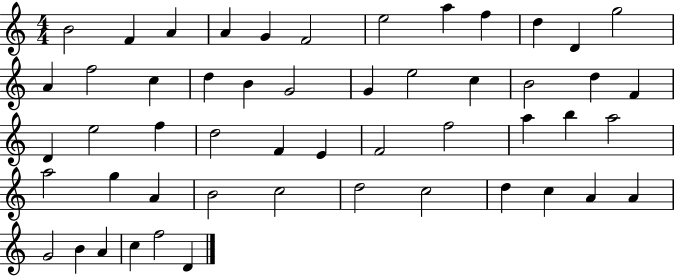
{
  \clef treble
  \numericTimeSignature
  \time 4/4
  \key c \major
  b'2 f'4 a'4 | a'4 g'4 f'2 | e''2 a''4 f''4 | d''4 d'4 g''2 | \break a'4 f''2 c''4 | d''4 b'4 g'2 | g'4 e''2 c''4 | b'2 d''4 f'4 | \break d'4 e''2 f''4 | d''2 f'4 e'4 | f'2 f''2 | a''4 b''4 a''2 | \break a''2 g''4 a'4 | b'2 c''2 | d''2 c''2 | d''4 c''4 a'4 a'4 | \break g'2 b'4 a'4 | c''4 f''2 d'4 | \bar "|."
}